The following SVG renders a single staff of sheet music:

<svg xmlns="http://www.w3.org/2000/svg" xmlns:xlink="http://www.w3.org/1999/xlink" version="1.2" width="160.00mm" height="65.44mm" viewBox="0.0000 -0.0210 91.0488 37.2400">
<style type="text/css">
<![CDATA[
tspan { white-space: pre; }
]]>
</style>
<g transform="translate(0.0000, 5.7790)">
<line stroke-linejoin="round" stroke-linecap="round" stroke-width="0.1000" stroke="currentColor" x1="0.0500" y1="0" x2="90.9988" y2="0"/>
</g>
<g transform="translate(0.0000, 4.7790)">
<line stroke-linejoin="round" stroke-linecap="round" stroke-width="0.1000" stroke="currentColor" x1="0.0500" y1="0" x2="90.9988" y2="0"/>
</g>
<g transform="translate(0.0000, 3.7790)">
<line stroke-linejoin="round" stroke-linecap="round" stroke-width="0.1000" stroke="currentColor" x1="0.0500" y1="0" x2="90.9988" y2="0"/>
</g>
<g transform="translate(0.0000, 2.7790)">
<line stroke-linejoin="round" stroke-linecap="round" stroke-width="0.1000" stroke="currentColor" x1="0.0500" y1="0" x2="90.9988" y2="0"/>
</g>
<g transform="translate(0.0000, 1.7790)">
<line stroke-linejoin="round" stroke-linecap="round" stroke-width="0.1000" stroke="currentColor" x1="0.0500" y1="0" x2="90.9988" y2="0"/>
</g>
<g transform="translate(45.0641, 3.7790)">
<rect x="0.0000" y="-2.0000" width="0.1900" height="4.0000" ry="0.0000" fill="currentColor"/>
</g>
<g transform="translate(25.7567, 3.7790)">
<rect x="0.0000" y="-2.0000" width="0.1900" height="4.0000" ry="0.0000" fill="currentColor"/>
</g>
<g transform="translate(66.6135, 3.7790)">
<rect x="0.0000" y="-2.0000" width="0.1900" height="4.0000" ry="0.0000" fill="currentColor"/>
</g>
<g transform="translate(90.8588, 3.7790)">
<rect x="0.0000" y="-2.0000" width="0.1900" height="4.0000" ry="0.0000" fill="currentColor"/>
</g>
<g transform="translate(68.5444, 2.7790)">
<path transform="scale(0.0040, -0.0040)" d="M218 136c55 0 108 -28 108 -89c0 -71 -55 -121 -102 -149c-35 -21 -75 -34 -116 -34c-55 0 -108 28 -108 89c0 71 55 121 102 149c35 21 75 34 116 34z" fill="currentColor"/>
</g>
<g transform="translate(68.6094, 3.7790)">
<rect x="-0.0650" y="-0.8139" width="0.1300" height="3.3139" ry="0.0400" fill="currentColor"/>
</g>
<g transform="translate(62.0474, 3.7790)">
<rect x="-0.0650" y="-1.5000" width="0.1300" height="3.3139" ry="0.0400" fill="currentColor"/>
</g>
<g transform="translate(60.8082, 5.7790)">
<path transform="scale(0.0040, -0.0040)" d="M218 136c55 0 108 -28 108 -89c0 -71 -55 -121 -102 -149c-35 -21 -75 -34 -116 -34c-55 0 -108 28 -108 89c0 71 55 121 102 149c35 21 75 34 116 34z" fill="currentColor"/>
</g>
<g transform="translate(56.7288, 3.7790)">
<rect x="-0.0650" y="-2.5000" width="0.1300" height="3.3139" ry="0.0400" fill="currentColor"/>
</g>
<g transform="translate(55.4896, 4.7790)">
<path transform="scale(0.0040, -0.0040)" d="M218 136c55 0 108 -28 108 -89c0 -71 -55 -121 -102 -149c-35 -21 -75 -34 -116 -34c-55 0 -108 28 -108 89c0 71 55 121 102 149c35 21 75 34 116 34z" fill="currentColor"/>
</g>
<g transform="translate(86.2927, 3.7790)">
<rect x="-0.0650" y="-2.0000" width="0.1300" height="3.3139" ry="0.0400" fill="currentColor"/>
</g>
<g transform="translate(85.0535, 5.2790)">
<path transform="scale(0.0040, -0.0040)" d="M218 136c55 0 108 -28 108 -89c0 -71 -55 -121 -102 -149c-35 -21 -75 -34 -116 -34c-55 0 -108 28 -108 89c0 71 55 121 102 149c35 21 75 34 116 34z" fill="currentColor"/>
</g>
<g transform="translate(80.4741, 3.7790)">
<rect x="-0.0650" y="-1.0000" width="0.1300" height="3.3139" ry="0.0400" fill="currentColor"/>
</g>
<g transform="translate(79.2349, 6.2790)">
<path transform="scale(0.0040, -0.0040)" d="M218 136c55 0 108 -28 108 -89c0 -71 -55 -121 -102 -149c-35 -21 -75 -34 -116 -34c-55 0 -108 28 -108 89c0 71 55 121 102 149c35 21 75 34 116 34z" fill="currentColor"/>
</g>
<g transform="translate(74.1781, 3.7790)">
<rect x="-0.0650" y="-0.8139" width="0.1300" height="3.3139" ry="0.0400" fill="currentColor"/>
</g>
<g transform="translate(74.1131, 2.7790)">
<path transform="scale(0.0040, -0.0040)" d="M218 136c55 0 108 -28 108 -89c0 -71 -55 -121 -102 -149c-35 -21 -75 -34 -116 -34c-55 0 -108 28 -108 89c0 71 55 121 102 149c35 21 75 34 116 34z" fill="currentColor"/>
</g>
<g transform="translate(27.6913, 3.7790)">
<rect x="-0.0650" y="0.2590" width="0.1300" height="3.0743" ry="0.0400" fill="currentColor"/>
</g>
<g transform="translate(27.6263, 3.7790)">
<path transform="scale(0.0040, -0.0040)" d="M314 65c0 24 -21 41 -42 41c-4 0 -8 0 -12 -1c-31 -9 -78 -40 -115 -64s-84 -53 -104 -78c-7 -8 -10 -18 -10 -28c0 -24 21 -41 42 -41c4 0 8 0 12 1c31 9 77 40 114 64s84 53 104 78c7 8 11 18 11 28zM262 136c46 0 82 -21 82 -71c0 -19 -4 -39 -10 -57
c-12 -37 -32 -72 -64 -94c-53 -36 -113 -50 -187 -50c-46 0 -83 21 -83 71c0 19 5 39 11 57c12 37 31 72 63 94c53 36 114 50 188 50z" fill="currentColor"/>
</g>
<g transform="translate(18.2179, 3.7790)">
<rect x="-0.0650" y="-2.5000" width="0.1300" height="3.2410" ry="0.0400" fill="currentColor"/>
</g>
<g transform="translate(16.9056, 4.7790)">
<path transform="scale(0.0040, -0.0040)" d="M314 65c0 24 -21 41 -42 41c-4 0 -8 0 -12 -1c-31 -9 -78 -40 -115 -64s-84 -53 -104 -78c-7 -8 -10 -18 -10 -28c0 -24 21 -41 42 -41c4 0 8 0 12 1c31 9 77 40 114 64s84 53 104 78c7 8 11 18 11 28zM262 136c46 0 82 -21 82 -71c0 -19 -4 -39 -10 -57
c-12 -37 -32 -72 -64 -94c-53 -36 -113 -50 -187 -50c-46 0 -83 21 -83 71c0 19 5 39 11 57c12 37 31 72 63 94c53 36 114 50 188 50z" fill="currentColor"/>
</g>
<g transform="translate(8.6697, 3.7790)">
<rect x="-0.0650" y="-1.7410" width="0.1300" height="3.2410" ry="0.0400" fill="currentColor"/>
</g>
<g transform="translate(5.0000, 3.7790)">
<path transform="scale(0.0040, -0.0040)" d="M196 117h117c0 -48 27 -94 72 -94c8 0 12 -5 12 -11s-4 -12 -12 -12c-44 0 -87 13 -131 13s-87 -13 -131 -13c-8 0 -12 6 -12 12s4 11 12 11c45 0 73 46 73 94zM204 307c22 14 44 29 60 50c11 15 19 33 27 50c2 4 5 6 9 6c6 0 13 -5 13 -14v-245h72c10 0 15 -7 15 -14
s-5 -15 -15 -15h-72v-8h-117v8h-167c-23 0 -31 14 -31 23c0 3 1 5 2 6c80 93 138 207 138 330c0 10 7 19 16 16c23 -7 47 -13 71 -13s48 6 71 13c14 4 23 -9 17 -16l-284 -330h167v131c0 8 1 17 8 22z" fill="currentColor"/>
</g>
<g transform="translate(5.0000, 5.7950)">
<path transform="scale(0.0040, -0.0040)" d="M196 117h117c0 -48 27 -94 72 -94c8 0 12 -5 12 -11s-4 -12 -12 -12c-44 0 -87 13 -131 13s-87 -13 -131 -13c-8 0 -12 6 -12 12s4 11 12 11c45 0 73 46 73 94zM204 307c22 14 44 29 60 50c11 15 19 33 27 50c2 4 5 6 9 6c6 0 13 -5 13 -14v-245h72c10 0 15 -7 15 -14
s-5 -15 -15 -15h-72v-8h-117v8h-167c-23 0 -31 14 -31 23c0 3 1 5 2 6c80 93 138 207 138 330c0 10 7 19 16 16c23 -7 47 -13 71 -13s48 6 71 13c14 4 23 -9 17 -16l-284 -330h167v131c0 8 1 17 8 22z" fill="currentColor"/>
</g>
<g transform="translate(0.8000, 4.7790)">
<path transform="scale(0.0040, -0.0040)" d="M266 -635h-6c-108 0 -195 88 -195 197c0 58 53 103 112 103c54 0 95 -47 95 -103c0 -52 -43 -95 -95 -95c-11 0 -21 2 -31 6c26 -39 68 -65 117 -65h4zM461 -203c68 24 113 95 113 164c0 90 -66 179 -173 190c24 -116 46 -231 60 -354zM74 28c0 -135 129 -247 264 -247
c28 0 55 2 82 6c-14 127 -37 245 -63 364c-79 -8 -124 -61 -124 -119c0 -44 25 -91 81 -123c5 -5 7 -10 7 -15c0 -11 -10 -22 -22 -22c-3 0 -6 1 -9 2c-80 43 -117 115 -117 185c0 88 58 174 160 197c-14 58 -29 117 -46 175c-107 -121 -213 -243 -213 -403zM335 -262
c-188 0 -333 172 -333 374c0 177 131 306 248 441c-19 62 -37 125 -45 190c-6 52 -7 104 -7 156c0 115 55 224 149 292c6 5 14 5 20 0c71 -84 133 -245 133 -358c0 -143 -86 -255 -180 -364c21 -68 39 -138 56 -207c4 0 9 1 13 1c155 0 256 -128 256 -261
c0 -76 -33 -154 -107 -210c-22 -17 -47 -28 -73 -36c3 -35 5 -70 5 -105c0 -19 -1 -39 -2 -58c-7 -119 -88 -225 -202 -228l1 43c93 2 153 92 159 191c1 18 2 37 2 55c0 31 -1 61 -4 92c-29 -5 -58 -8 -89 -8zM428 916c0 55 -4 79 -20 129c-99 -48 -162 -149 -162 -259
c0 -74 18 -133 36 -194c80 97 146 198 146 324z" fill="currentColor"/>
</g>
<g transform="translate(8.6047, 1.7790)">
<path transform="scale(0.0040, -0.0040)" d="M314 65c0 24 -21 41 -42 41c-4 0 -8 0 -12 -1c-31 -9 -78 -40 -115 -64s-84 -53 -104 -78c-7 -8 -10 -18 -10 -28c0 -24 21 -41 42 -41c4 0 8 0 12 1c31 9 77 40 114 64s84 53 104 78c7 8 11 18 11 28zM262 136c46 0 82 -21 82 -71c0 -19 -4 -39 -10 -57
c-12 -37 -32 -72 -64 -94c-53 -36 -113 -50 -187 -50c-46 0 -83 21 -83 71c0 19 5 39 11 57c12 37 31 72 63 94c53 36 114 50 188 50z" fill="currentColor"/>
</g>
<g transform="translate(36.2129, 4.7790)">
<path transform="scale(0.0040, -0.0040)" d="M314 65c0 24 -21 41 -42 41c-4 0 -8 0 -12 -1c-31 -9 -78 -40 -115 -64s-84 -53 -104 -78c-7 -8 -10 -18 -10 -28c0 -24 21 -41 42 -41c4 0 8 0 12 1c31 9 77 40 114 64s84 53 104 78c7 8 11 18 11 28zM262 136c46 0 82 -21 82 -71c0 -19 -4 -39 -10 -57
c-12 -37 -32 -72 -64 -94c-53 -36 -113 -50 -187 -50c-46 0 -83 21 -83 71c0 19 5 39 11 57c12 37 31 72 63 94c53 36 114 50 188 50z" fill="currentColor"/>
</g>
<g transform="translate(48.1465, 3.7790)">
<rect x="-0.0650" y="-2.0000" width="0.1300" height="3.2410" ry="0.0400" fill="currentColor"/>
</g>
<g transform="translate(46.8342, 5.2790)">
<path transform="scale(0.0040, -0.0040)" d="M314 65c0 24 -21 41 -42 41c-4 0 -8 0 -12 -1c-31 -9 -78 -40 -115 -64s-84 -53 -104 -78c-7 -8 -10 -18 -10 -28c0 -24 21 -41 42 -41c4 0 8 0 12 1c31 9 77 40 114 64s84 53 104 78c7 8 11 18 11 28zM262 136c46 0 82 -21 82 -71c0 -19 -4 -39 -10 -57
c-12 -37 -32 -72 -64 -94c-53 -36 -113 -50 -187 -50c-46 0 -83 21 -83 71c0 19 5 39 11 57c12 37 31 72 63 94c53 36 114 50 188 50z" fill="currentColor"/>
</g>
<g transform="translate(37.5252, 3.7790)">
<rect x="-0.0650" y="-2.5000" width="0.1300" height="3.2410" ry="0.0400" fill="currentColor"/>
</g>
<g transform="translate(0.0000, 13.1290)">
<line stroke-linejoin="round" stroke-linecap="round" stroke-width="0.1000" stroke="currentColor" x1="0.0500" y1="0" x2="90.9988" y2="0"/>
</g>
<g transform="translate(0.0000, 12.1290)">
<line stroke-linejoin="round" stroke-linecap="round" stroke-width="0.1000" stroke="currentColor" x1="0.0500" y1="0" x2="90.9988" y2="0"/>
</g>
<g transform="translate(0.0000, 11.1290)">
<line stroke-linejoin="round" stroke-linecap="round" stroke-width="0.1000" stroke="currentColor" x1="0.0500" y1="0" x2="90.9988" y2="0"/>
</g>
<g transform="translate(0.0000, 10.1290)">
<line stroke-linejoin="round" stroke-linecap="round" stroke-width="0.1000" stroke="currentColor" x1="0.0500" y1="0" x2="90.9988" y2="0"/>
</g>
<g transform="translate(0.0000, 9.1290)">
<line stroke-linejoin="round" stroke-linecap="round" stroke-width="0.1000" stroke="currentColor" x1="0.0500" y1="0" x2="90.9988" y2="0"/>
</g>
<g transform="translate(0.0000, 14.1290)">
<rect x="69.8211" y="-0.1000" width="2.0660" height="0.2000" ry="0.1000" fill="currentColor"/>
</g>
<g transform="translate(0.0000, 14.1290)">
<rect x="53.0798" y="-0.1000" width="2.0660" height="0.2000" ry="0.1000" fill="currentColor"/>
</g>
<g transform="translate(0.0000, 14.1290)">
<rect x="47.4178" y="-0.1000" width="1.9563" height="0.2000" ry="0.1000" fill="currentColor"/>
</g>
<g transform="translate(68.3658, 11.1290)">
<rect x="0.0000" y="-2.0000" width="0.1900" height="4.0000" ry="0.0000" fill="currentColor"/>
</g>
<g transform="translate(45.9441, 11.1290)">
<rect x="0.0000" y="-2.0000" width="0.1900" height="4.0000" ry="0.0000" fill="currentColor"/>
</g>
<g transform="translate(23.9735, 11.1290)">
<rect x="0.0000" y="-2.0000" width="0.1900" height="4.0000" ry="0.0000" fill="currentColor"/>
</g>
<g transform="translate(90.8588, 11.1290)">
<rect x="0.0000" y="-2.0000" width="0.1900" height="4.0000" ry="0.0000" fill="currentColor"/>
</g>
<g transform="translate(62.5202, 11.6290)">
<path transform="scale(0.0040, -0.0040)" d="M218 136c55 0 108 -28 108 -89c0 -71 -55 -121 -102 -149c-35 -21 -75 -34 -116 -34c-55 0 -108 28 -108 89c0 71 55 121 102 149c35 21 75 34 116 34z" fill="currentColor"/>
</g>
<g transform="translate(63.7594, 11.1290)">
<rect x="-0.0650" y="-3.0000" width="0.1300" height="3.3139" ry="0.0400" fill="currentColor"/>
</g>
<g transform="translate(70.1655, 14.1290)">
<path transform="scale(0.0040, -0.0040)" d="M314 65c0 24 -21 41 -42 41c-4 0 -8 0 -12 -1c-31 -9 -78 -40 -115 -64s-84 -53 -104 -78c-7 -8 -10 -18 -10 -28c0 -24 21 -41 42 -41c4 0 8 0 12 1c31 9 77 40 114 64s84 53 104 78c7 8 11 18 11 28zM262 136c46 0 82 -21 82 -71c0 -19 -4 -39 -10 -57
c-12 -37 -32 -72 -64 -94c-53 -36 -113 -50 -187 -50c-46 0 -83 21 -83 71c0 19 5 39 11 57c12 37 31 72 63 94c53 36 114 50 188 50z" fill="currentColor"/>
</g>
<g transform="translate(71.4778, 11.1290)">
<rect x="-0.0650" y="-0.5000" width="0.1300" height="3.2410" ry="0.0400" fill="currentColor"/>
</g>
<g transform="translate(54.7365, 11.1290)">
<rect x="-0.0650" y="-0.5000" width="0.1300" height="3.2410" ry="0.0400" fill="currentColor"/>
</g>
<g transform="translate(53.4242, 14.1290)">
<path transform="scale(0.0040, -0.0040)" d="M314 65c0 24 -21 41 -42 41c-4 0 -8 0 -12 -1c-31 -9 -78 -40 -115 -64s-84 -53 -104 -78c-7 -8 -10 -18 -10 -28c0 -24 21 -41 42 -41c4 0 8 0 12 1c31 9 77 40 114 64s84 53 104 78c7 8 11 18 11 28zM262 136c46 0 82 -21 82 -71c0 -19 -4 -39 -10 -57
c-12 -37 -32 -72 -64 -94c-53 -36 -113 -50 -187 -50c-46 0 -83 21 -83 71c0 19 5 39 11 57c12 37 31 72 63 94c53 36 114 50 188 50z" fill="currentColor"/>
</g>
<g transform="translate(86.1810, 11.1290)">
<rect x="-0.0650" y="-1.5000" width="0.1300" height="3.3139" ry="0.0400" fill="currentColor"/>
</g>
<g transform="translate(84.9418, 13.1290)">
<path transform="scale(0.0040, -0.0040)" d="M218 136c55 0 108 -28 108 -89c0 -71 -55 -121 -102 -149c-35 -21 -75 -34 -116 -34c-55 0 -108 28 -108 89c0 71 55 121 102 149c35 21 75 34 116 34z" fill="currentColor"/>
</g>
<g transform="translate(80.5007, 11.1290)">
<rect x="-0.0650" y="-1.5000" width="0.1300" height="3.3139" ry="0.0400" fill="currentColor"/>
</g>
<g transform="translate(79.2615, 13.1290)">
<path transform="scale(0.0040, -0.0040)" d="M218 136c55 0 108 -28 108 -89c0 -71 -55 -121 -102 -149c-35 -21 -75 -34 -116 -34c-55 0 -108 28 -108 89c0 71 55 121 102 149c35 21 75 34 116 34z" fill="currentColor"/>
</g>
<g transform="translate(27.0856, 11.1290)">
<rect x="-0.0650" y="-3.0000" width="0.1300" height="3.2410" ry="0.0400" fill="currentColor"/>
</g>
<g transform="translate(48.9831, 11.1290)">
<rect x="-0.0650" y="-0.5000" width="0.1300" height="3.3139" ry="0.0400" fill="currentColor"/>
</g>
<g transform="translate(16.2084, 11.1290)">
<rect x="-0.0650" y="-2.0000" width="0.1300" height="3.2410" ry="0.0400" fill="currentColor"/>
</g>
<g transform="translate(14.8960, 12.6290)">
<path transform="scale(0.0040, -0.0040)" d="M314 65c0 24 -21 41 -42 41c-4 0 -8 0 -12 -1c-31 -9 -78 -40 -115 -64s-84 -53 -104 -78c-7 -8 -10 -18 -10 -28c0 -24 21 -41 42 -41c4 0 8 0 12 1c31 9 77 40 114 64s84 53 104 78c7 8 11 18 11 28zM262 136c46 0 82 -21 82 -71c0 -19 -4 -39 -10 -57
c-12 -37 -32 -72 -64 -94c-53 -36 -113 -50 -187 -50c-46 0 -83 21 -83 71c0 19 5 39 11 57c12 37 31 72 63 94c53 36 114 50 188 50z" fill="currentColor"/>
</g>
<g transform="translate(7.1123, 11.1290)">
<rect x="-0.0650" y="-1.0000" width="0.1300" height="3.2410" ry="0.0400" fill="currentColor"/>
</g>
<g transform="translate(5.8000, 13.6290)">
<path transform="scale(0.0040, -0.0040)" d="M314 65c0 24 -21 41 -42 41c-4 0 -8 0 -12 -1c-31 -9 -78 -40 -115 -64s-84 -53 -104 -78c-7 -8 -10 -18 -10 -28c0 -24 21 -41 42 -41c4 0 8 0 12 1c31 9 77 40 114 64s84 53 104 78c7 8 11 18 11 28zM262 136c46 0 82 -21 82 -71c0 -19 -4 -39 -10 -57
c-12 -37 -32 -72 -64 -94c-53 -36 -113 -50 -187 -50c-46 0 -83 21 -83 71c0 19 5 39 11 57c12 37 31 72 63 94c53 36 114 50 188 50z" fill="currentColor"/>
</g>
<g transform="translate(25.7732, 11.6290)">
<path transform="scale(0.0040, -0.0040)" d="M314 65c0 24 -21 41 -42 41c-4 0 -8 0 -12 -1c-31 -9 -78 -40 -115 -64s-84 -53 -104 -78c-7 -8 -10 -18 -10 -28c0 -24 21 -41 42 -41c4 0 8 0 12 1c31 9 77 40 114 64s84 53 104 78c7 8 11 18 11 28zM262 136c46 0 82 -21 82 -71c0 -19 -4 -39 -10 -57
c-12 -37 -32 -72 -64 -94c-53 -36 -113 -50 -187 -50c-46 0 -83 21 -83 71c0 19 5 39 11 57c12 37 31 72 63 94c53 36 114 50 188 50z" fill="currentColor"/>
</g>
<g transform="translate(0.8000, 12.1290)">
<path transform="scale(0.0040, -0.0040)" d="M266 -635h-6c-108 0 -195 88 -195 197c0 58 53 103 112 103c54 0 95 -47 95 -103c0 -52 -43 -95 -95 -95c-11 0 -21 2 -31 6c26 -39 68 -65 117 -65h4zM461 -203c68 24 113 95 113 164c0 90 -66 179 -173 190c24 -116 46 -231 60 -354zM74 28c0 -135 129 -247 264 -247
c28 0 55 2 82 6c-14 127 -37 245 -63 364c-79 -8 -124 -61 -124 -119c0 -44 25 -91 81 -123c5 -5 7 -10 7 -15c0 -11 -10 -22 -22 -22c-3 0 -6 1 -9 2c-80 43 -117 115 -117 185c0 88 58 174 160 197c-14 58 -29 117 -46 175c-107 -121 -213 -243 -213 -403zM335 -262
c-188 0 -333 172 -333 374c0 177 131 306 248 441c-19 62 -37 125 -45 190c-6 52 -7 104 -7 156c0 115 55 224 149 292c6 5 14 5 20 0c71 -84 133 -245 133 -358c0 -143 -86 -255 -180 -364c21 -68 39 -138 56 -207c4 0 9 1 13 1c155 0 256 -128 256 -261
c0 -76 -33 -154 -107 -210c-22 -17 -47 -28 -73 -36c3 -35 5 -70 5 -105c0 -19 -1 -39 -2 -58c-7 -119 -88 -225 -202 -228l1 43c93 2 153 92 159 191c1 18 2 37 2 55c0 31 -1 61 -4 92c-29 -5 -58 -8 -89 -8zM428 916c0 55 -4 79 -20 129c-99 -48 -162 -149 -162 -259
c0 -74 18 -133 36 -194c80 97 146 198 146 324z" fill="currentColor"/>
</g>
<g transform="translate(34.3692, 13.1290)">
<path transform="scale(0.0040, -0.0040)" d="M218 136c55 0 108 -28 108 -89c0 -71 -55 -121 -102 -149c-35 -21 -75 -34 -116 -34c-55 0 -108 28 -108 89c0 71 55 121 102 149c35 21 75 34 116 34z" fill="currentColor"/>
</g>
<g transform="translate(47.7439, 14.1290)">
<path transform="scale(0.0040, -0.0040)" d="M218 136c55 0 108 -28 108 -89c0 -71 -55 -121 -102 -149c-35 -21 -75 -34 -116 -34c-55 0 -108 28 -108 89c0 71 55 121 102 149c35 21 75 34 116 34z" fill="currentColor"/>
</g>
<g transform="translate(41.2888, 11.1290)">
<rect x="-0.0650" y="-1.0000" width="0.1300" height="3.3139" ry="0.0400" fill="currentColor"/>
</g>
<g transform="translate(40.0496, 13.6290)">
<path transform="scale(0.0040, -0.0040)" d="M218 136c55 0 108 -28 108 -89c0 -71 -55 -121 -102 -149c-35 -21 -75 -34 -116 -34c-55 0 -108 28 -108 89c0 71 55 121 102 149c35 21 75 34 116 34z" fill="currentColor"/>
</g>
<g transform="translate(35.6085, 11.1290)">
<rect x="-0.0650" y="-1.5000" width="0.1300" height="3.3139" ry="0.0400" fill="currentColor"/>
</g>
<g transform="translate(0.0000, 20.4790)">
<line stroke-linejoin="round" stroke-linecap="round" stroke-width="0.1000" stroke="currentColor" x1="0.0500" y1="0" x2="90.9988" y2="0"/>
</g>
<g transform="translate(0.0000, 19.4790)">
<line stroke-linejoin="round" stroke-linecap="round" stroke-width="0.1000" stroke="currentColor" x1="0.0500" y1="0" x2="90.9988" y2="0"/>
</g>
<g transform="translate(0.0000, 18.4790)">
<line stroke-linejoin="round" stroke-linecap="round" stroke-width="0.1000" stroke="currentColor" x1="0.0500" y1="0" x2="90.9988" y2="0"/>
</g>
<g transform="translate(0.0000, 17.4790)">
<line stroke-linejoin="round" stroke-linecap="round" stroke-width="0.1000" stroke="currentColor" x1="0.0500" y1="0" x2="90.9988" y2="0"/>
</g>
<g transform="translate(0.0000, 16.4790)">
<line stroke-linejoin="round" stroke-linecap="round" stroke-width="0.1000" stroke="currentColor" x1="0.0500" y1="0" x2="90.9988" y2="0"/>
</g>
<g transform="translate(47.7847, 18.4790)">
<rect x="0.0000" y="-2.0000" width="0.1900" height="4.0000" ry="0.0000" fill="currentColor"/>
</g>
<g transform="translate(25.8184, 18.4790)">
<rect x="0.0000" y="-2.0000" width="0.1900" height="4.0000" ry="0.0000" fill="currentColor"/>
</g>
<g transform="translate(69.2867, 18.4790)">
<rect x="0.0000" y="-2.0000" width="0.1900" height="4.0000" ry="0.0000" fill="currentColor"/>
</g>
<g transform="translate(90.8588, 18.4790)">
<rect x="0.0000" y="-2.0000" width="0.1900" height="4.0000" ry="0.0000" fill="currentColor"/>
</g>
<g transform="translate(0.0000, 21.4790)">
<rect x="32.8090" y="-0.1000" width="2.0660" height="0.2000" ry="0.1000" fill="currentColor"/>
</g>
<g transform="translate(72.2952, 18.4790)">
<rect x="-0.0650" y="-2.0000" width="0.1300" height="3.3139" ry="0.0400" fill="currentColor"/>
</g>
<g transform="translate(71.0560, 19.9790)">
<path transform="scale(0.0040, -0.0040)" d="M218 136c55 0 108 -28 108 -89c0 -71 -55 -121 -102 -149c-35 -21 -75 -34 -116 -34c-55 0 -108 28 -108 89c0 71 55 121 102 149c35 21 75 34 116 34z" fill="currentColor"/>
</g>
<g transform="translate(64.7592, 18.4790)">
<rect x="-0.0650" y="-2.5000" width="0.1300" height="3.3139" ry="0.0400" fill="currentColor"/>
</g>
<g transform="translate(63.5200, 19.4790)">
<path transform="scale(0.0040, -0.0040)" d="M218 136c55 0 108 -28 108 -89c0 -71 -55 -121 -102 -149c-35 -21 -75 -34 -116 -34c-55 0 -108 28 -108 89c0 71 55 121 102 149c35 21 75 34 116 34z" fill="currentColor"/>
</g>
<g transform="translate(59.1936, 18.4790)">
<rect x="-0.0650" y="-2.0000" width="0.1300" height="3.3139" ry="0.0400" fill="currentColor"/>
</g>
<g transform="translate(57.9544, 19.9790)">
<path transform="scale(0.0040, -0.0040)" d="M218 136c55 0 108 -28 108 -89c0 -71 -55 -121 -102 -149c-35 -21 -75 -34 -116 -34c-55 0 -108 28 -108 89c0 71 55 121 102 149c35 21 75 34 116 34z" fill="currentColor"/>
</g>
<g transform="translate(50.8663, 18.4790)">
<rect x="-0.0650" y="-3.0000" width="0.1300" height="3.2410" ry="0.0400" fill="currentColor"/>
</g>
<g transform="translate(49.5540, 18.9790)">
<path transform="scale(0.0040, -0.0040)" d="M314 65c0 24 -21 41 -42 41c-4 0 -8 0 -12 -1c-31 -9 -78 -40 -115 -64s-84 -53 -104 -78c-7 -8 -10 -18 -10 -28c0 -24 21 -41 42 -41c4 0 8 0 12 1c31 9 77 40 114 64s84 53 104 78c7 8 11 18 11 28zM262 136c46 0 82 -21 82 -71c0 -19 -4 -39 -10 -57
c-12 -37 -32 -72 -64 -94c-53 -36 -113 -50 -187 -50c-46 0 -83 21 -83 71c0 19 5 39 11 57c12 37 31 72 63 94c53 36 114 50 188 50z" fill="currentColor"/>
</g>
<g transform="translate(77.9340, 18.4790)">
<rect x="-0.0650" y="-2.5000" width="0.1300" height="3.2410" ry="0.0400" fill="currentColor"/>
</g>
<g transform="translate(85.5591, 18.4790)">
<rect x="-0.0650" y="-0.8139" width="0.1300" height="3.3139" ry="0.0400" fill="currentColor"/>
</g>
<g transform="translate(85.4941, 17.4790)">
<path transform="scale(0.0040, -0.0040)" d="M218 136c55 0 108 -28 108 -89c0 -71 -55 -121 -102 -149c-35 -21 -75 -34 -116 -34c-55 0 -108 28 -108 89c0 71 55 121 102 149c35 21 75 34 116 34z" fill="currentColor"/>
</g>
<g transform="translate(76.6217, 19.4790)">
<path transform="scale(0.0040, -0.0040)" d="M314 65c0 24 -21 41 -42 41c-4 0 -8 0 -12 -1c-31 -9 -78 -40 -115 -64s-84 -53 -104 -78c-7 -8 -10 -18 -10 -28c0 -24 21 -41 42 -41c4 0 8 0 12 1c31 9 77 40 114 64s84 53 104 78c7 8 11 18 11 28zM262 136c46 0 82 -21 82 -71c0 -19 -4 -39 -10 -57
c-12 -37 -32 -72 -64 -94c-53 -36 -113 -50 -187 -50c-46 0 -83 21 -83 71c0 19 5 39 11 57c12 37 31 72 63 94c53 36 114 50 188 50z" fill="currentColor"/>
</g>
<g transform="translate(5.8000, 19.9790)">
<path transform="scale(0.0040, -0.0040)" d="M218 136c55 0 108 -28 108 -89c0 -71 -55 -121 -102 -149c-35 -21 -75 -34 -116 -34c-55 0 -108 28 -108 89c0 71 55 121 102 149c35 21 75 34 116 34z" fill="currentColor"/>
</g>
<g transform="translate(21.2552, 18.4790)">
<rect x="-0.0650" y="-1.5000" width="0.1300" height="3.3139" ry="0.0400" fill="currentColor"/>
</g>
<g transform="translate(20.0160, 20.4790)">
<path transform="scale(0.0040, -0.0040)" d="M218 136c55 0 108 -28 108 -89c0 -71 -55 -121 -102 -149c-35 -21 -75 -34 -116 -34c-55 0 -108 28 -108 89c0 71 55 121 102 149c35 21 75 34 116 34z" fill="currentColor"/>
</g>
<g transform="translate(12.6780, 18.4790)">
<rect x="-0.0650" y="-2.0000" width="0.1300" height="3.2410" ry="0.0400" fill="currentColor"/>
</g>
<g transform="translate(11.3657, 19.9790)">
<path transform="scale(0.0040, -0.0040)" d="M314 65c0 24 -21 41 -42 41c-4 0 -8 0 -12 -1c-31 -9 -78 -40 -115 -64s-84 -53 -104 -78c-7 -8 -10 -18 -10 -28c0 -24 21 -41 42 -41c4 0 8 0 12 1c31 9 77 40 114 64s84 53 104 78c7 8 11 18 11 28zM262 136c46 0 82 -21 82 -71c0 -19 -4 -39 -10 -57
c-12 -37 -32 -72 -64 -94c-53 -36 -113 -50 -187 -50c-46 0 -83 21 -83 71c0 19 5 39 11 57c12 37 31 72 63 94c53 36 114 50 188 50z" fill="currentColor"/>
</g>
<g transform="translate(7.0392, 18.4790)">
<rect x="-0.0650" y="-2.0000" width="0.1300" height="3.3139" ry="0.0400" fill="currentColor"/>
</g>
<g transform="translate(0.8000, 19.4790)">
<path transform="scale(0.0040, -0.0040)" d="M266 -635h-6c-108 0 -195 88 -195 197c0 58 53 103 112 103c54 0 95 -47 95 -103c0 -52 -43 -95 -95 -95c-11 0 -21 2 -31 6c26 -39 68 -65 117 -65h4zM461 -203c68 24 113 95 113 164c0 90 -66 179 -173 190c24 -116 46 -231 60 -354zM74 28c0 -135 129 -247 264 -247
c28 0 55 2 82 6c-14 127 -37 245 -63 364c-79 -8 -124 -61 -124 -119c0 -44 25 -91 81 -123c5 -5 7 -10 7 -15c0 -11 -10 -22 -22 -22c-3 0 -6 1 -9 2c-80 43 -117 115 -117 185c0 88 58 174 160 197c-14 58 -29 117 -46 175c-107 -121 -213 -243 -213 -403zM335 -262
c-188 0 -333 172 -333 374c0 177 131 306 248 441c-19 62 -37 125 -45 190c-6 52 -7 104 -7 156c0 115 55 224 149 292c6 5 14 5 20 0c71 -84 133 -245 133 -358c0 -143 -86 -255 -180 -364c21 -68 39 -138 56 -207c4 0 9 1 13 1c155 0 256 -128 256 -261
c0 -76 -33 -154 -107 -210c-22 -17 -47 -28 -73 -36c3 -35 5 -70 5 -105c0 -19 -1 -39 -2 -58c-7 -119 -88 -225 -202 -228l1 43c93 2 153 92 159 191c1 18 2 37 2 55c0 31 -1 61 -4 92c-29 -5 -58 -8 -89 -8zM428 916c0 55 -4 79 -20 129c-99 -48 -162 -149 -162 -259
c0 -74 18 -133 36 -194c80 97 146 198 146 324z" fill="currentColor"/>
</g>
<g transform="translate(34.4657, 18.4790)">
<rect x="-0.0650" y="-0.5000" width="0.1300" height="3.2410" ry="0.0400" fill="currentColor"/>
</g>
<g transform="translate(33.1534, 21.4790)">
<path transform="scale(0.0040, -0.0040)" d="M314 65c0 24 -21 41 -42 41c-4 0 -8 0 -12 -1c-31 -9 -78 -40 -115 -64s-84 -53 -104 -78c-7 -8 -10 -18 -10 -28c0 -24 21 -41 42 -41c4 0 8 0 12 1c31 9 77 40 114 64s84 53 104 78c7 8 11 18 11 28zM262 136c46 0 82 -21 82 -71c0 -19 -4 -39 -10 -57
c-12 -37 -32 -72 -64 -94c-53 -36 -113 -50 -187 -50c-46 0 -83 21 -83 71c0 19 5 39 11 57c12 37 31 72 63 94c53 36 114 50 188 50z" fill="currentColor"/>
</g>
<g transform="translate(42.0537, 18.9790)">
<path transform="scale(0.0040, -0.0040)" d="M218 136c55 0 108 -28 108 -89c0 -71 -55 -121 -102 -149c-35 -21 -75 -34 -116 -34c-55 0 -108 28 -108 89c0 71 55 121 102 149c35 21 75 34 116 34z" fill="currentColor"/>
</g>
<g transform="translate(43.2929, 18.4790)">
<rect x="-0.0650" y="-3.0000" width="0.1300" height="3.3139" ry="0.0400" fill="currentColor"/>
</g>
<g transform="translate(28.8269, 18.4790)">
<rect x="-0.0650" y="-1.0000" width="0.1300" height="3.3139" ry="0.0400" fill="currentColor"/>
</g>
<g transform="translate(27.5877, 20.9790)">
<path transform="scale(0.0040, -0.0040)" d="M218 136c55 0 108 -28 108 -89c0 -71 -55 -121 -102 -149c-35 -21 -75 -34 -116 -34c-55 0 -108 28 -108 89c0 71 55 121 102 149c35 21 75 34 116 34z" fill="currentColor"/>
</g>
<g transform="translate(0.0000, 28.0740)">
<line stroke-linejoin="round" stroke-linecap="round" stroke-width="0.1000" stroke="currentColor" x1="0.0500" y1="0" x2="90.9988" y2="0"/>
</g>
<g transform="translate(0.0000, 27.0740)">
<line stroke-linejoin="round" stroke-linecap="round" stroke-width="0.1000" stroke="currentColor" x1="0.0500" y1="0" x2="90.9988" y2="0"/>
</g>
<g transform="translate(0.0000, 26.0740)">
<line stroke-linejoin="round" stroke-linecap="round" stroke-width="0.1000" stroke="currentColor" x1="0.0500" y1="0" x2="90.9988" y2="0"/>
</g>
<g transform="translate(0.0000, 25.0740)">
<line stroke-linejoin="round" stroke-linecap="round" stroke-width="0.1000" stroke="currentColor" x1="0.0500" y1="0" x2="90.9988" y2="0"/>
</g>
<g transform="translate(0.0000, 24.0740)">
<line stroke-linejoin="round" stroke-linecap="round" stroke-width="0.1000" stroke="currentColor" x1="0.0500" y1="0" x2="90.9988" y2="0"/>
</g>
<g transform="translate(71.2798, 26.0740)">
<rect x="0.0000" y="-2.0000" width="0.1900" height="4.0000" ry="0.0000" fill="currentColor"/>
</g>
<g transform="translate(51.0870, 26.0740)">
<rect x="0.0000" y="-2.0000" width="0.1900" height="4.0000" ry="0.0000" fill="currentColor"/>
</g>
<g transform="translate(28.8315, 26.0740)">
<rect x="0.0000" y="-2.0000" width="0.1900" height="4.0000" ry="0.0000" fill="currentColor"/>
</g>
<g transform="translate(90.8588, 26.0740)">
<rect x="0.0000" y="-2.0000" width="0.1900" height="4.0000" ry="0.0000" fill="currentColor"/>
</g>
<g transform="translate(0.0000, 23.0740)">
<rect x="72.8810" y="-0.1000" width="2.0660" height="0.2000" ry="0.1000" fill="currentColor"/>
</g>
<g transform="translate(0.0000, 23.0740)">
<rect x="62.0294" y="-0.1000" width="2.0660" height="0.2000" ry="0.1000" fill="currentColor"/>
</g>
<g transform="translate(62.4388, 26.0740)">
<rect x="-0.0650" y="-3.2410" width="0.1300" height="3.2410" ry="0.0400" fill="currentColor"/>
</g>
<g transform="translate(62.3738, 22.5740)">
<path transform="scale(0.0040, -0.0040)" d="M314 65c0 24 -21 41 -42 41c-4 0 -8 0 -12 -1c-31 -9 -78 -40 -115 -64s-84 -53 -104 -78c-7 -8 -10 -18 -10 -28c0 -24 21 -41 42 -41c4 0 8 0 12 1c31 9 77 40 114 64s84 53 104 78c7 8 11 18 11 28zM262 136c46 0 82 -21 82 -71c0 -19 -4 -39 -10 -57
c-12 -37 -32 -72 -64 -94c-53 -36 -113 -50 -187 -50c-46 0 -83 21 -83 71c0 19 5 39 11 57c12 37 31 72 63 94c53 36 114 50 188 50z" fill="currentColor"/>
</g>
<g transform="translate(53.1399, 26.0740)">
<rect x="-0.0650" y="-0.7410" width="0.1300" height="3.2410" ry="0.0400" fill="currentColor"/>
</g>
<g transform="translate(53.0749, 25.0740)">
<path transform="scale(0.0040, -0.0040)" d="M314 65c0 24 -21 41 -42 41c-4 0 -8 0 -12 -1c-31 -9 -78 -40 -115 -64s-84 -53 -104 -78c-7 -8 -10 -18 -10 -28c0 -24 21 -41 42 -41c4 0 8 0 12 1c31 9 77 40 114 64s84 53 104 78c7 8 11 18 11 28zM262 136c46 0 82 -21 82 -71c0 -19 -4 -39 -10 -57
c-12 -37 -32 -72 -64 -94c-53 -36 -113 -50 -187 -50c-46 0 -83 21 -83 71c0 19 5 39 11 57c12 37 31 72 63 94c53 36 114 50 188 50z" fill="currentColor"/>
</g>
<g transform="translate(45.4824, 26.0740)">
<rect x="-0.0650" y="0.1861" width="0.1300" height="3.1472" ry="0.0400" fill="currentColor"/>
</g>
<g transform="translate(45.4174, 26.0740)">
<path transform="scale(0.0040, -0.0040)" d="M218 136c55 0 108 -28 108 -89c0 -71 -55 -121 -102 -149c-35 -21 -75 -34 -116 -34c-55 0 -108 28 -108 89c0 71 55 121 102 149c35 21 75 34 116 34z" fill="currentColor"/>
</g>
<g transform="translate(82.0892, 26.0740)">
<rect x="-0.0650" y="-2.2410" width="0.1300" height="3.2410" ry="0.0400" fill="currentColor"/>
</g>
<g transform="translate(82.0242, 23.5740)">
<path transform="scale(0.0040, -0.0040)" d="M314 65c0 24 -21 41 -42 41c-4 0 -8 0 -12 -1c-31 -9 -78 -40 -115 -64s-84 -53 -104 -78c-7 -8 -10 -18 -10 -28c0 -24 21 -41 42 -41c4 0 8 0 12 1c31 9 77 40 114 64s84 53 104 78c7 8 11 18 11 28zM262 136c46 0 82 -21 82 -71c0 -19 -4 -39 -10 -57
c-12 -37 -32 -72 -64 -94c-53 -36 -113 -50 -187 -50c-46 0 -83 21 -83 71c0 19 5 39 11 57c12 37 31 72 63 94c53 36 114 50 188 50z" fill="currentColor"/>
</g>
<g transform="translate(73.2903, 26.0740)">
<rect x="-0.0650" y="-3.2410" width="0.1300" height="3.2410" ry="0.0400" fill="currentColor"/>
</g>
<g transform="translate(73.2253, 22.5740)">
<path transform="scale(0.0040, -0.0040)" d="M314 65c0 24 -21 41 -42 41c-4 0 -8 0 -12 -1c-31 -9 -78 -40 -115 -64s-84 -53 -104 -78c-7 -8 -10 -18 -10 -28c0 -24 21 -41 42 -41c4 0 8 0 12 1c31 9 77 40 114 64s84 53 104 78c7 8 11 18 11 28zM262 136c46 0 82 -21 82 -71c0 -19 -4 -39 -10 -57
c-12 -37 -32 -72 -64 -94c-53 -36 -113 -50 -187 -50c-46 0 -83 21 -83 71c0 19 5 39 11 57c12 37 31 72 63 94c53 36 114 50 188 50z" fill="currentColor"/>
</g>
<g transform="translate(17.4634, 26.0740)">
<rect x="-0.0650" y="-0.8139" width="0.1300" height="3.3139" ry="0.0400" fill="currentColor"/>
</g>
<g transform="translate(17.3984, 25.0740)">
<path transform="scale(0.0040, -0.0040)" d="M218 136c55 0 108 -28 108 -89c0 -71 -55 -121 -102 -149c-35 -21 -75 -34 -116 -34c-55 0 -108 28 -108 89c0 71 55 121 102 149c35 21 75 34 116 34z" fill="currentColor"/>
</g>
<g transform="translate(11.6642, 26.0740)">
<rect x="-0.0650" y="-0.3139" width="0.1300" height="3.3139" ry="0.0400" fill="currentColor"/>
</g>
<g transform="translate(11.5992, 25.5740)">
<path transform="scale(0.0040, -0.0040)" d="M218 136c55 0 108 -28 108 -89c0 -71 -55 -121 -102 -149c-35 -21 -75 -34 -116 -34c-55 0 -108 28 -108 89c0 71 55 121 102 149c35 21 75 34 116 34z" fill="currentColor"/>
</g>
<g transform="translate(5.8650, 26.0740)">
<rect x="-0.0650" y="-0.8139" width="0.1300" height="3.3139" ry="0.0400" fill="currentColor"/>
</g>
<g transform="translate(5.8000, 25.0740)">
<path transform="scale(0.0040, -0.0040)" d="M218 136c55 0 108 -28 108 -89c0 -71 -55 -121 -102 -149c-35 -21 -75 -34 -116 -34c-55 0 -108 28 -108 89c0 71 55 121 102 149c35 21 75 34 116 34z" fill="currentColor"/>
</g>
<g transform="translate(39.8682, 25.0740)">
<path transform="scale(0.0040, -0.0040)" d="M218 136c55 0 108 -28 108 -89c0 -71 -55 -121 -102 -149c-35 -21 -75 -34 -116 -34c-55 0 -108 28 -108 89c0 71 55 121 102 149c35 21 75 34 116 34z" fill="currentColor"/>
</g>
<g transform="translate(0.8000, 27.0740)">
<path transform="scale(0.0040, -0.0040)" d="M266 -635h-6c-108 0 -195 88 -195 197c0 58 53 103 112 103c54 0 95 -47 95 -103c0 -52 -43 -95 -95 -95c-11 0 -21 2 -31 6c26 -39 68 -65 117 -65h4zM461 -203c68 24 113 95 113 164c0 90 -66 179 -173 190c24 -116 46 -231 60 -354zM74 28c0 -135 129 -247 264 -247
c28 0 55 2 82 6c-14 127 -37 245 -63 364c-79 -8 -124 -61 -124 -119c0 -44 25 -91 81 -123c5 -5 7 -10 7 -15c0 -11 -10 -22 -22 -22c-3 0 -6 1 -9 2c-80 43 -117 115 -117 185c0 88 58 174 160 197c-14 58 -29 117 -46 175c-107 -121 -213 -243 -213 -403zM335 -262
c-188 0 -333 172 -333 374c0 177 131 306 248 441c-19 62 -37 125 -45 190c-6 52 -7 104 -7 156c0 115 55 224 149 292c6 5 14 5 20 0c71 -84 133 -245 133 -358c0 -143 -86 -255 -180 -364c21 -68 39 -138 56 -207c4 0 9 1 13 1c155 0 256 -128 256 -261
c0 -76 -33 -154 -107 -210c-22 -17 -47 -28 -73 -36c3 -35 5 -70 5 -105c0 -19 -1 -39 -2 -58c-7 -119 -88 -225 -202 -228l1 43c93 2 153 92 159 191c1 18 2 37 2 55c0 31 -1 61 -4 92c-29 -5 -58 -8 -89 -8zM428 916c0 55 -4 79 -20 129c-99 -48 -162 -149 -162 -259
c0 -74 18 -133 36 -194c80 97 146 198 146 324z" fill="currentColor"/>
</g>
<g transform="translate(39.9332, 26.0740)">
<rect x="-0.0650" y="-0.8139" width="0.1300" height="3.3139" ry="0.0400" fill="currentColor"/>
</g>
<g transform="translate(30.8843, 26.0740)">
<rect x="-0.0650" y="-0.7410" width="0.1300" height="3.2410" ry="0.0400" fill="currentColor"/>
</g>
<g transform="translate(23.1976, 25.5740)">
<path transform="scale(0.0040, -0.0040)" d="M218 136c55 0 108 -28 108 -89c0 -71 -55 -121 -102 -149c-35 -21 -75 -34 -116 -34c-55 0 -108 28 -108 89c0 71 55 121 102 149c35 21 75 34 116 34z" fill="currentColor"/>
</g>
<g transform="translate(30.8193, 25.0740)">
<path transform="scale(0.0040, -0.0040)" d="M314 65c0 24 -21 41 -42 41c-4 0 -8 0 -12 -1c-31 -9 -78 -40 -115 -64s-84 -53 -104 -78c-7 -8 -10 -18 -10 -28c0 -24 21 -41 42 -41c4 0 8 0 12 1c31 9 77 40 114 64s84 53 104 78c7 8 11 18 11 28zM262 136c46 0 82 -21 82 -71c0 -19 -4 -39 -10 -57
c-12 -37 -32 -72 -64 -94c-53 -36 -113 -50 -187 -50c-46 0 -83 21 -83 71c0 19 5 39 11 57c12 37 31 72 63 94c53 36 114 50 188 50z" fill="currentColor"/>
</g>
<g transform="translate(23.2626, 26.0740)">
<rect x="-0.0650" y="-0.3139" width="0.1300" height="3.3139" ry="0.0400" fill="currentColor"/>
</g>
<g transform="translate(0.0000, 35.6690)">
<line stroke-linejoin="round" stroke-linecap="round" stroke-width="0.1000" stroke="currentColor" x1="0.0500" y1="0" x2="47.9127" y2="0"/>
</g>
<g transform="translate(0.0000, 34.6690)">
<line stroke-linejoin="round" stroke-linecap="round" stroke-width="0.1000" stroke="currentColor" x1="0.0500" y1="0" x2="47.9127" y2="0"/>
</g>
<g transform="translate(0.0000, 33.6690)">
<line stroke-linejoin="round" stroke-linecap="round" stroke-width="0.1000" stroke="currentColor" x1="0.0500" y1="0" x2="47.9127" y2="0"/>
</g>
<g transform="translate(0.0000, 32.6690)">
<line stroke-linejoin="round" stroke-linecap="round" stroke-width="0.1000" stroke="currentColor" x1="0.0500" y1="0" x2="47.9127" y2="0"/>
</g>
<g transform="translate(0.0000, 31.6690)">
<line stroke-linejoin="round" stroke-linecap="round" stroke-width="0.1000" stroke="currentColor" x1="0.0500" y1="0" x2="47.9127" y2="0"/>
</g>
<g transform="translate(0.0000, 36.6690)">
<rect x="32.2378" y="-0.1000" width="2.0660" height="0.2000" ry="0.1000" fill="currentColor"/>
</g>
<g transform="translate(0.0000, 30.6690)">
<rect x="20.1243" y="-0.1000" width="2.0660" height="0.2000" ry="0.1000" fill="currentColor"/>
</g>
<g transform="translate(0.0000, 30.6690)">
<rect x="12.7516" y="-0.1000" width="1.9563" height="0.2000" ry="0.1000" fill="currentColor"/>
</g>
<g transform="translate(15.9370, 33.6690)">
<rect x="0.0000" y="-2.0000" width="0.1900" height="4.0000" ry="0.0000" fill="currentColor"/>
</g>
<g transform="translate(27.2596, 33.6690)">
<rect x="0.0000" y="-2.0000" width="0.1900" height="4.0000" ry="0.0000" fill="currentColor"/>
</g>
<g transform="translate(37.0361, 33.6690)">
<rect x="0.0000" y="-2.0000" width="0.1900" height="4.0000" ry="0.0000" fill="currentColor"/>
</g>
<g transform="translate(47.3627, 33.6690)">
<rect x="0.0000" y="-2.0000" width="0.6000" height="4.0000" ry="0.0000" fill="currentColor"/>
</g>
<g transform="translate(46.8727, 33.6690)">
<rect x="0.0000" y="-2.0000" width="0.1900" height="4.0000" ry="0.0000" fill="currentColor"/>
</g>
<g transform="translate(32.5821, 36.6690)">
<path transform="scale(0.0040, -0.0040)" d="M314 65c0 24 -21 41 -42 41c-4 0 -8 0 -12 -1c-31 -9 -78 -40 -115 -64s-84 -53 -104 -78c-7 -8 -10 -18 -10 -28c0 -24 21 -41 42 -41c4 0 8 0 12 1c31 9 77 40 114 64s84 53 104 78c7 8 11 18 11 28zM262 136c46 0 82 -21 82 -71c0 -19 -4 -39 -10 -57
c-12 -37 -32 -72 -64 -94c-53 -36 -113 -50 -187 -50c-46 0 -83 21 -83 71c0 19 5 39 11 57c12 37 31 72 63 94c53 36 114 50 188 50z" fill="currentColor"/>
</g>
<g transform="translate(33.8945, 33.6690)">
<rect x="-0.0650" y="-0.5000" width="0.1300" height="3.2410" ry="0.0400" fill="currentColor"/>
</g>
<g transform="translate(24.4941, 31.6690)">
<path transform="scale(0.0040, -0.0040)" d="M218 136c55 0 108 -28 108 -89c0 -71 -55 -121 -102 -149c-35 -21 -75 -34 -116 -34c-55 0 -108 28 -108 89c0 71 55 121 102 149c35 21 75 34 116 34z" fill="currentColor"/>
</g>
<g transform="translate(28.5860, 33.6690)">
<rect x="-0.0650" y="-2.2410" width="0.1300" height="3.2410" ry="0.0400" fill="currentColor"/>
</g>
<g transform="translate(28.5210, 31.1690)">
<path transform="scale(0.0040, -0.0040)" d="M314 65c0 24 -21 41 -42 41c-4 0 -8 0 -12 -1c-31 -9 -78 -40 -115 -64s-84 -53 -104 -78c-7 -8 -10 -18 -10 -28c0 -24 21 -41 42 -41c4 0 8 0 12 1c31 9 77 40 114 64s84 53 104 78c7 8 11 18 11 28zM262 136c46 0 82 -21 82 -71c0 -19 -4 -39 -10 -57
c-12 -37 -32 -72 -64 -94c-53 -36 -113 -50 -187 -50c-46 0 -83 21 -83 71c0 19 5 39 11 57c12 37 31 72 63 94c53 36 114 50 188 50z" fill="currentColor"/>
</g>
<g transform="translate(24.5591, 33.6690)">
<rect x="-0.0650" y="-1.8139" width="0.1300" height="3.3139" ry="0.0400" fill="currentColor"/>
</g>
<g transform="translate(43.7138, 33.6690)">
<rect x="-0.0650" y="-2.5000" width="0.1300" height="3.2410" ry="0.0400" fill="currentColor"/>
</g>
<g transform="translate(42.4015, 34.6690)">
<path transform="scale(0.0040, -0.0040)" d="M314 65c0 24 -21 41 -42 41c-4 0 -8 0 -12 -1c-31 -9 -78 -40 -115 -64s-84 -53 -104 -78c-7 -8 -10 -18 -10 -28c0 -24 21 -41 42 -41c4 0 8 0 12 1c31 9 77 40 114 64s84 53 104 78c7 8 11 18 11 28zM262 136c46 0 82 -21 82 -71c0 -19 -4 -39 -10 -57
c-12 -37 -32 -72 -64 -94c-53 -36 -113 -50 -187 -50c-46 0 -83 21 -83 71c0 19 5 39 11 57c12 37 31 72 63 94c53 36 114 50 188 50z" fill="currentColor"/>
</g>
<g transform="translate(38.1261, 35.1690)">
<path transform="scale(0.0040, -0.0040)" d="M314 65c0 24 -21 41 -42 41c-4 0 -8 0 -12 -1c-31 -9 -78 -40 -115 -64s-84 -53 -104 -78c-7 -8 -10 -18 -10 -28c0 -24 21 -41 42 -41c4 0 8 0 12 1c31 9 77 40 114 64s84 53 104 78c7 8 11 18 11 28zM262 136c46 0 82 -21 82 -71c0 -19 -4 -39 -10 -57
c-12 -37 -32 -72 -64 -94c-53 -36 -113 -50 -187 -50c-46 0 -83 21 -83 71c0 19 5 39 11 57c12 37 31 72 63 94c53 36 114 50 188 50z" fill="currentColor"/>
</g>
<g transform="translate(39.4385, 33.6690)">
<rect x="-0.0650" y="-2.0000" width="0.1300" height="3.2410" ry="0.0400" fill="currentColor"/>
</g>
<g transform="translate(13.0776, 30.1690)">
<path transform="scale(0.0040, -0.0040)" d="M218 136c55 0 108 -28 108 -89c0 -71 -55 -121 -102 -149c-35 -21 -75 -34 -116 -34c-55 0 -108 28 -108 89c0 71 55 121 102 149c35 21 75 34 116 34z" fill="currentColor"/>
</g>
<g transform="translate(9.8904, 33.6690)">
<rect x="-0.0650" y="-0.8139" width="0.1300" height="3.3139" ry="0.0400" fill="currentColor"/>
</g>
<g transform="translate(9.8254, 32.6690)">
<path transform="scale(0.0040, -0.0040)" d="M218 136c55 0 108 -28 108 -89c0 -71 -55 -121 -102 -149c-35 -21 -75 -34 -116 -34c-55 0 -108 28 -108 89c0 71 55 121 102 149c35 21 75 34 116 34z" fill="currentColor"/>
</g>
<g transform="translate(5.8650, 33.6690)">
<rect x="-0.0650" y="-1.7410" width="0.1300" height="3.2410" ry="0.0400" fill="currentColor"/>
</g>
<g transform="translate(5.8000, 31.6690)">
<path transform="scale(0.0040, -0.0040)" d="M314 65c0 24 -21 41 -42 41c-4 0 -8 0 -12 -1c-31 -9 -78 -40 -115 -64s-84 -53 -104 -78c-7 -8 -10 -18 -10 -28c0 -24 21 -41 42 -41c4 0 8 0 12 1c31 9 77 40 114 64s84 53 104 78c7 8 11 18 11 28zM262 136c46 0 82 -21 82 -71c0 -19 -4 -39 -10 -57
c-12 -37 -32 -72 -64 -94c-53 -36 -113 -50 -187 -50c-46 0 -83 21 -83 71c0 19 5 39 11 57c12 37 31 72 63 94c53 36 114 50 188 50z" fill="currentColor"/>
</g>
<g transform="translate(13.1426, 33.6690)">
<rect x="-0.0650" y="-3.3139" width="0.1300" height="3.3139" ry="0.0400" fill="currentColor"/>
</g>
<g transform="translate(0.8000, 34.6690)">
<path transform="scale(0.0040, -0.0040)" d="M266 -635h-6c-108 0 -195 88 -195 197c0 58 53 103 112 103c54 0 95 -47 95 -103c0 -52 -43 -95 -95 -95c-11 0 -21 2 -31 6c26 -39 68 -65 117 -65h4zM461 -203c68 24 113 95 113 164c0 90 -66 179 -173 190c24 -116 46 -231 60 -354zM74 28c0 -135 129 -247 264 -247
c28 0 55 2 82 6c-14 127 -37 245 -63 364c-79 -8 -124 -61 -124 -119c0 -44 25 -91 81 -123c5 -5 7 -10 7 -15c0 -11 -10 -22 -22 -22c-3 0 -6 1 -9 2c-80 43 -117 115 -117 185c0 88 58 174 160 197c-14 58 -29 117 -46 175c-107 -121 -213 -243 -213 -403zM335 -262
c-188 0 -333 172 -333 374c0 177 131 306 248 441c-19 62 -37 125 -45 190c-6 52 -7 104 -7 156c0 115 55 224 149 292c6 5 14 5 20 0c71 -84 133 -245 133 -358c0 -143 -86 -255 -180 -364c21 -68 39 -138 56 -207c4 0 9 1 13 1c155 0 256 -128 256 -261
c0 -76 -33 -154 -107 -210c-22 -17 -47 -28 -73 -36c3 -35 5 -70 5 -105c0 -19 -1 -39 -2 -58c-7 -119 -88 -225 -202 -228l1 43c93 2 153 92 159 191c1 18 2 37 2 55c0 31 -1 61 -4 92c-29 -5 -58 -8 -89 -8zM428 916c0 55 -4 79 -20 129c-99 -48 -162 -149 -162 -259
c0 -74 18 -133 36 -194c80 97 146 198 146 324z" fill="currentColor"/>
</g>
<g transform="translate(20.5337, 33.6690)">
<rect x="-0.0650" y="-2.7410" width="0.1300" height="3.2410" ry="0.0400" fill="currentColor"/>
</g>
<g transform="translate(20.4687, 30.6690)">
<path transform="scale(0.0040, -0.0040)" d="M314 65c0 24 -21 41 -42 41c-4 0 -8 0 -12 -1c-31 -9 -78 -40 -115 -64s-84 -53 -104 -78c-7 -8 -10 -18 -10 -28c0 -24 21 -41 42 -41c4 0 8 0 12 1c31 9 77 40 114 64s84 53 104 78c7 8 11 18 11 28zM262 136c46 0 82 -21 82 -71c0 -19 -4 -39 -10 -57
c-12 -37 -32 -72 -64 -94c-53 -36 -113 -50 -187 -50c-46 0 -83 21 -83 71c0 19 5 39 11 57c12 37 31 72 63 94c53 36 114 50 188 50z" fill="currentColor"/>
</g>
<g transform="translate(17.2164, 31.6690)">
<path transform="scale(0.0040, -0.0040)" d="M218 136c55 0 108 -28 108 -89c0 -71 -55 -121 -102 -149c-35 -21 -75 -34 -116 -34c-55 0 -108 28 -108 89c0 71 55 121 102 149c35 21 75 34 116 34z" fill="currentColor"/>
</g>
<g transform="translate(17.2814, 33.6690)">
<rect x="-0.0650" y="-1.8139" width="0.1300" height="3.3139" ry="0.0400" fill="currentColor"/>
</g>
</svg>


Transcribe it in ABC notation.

X:1
T:
M:4/4
L:1/8
K:C
f4 G4 | B4 G4 | F4 G2 E2 | d2 d2 D2 F2 |
D4 F4 | A4 E2 D2 | C2 C4 A2 | C4 E2 E2 |
F2 F4 E2 | D2 C4 A2 | A4 F2 G2 | F2 G4 d2 |
d2 c2 d2 c2 | d4 d2 B2 | d4 b4 | b4 g4 |
f4 d2 b2 | f2 a4 f2 | g4 C4 | F4 G4 |]